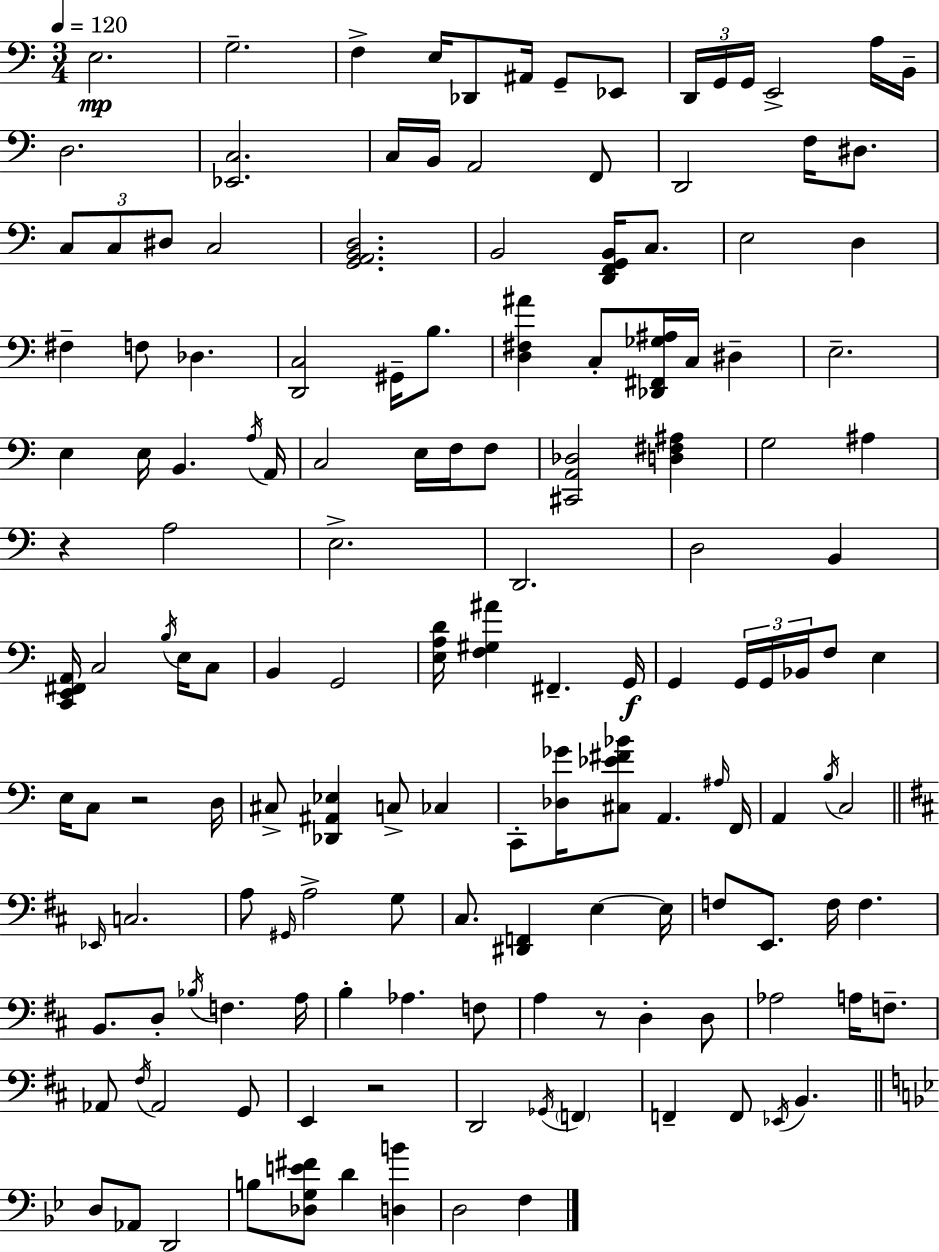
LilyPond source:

{
  \clef bass
  \numericTimeSignature
  \time 3/4
  \key a \minor
  \tempo 4 = 120
  e2.\mp | g2.-- | f4-> e16 des,8 ais,16 g,8-- ees,8 | \tuplet 3/2 { d,16 g,16 g,16 } e,2-> a16 b,16-- | \break d2. | <ees, c>2. | c16 b,16 a,2 f,8 | d,2 f16 dis8. | \break \tuplet 3/2 { c8 c8 dis8 } c2 | <g, a, b, d>2. | b,2 <d, f, g, b,>16 c8. | e2 d4 | \break fis4-- f8 des4. | <d, c>2 gis,16-- b8. | <d fis ais'>4 c8-. <des, fis, ges ais>16 c16 dis4-- | e2.-- | \break e4 e16 b,4. \acciaccatura { a16 } a,16 | c2 e16 f16 f8 | <cis, a, des>2 <d fis ais>4 | g2 ais4 | \break r4 a2 | e2.-> | d,2. | d2 b,4 | \break <c, e, fis, a,>16 c2 \acciaccatura { b16 } e16 c8 | b,4 g,2 | <e a d'>16 <f gis ais'>4 fis,4.-- g,16\f | g,4 \tuplet 3/2 { g,16 g,16 bes,16 } f8 e4 | \break e16 c8 r2 d16 | cis8-> <des, ais, ees>4 c8-> ces4 | c,8-. <des ges'>16 <cis ees' fis' bes'>8 a,4. \grace { ais16 } f,16 | a,4 \acciaccatura { b16 } c2 | \break \bar "||" \break \key d \major \grace { ees,16 } c2. | a8 \grace { gis,16 } a2-> g8 | cis8. <dis, f,>4 e4~ e16 | f8 e,8. f16 f4. | \break b,8. d8-. \acciaccatura { bes16 } f4. a16 | b4-. aes4. f8 | a4 r8 d4-. d8 | aes2 a16 f8.-- | \break aes,8 \acciaccatura { fis16 } aes,2 g,8 | e,4 r2 | d,2 \acciaccatura { ges,16 } \parenthesize f,4 | f,4-- f,8 \acciaccatura { ees,16 } b,4. | \break \bar "||" \break \key bes \major d8 aes,8 d,2 | b8 <des g e' fis'>8 d'4 <d b'>4 | d2 f4 | \bar "|."
}